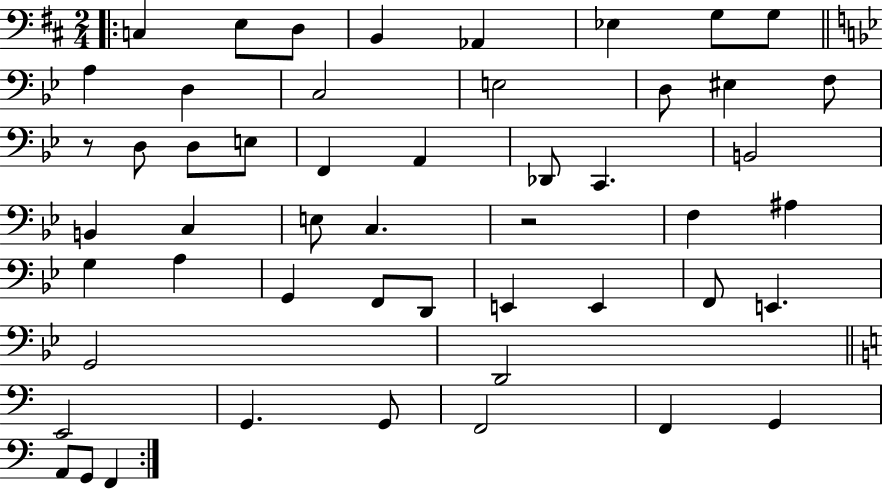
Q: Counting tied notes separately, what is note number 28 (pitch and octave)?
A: F3